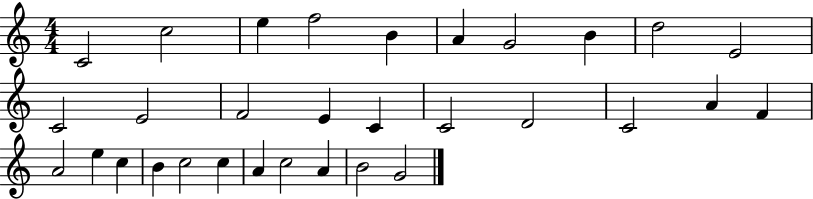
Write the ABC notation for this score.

X:1
T:
M:4/4
L:1/8
K:C
C4 c4 | e2 f4 B2 | A2 G4 B2 | d4 E4 |
C4 E4 | F4 E2 C2 | C4 D4 | C4 A2 F2 |
A4 e2 c2 | B2 c4 c2 | A2 c4 A2 | B4 G4 |]